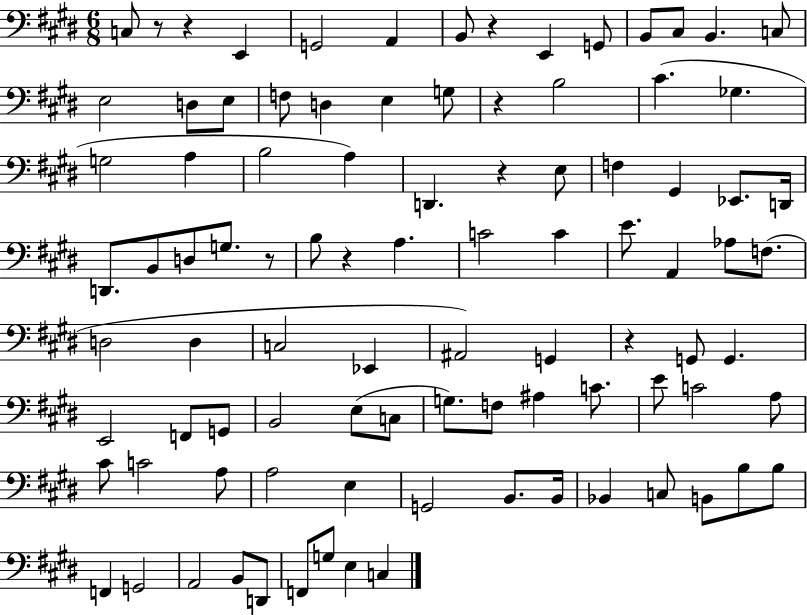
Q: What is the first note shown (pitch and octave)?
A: C3